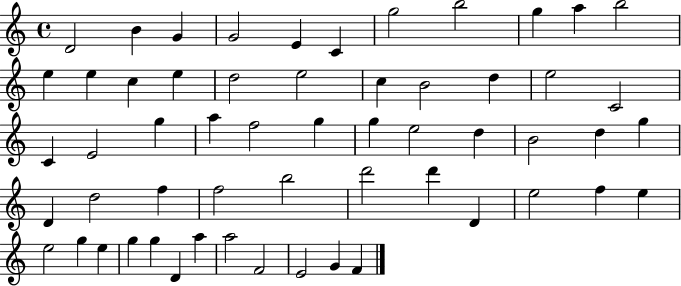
{
  \clef treble
  \time 4/4
  \defaultTimeSignature
  \key c \major
  d'2 b'4 g'4 | g'2 e'4 c'4 | g''2 b''2 | g''4 a''4 b''2 | \break e''4 e''4 c''4 e''4 | d''2 e''2 | c''4 b'2 d''4 | e''2 c'2 | \break c'4 e'2 g''4 | a''4 f''2 g''4 | g''4 e''2 d''4 | b'2 d''4 g''4 | \break d'4 d''2 f''4 | f''2 b''2 | d'''2 d'''4 d'4 | e''2 f''4 e''4 | \break e''2 g''4 e''4 | g''4 g''4 d'4 a''4 | a''2 f'2 | e'2 g'4 f'4 | \break \bar "|."
}